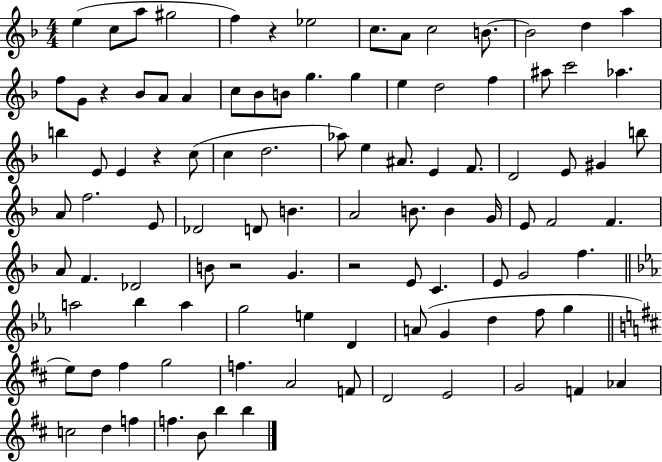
X:1
T:
M:4/4
L:1/8
K:F
(e2 c a ^g4 | f2) z2 _e4 | c3/2 A c4 =B3/2- | =B4 d2 a2 |
f G z2 B A A2 | c B =B g3 g2 | e2 d4 f2 | ^a c'4 _a3 |
=b2 E E2 z2 (c | c2 d6 | _a) e2 ^A3/2 E2 F3/2 | D4 E ^G2 =b |
A f6 E | _D4 =D =B3 | A4 =B3/2 =B2 G/2 | E F4 F3 |
A F3 _D4 | =B z4 G3 | z4 E C3 | E G4 f3 ||
K:Eb
=a4 b2 =a2 | g4 =e2 D2 | (=A G2 d2 f g2 ||
K:Bm
e) d f2 g4 | =f3 A4 =F | D4 E4 | G4 =F2 _A2 |
=c4 d2 =f2 | =f3 B b2 b2 |]